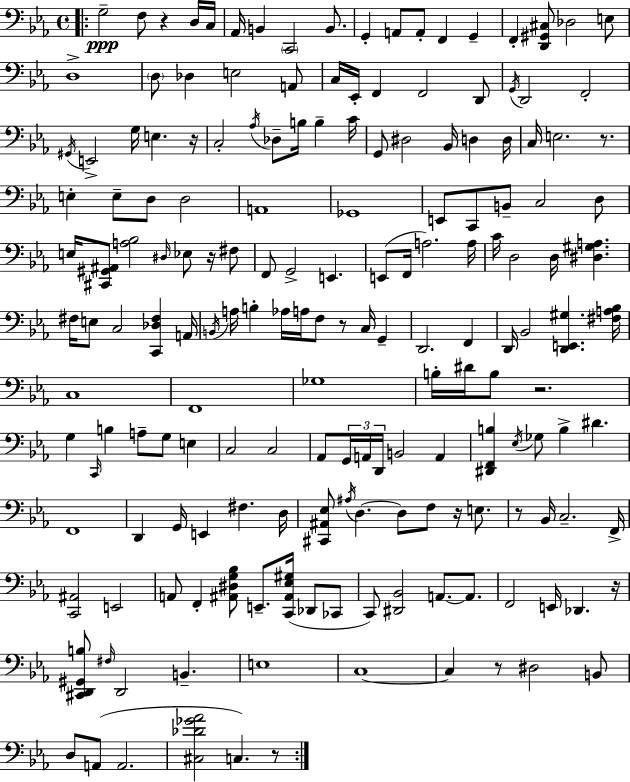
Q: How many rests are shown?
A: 11